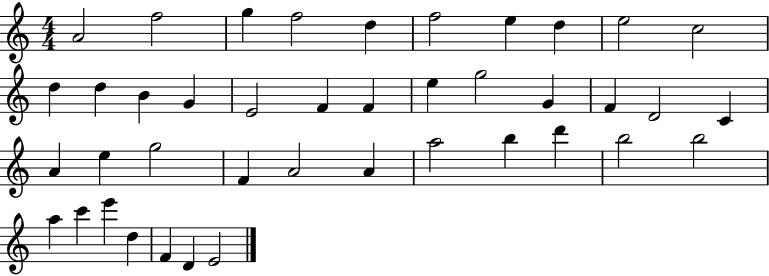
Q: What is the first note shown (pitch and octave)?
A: A4